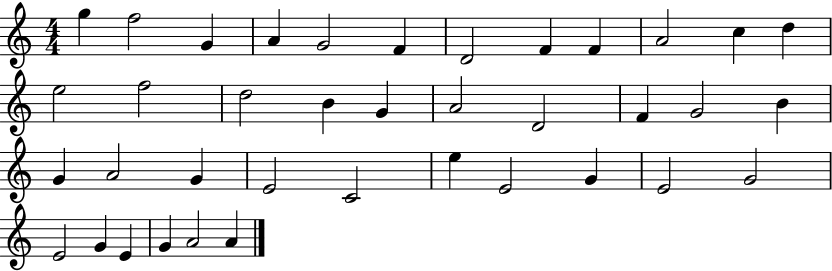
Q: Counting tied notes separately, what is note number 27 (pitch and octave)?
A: C4